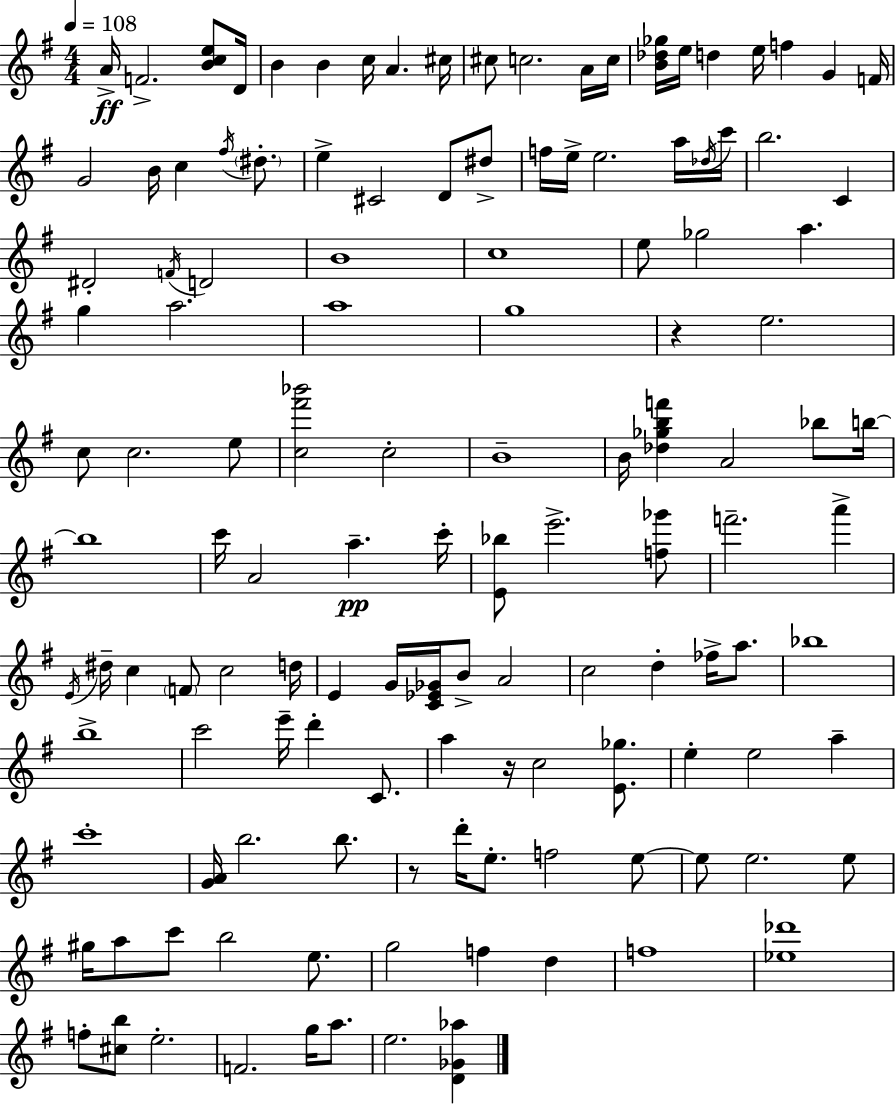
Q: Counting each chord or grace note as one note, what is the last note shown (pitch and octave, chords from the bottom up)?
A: [D4,Gb4,Ab5]